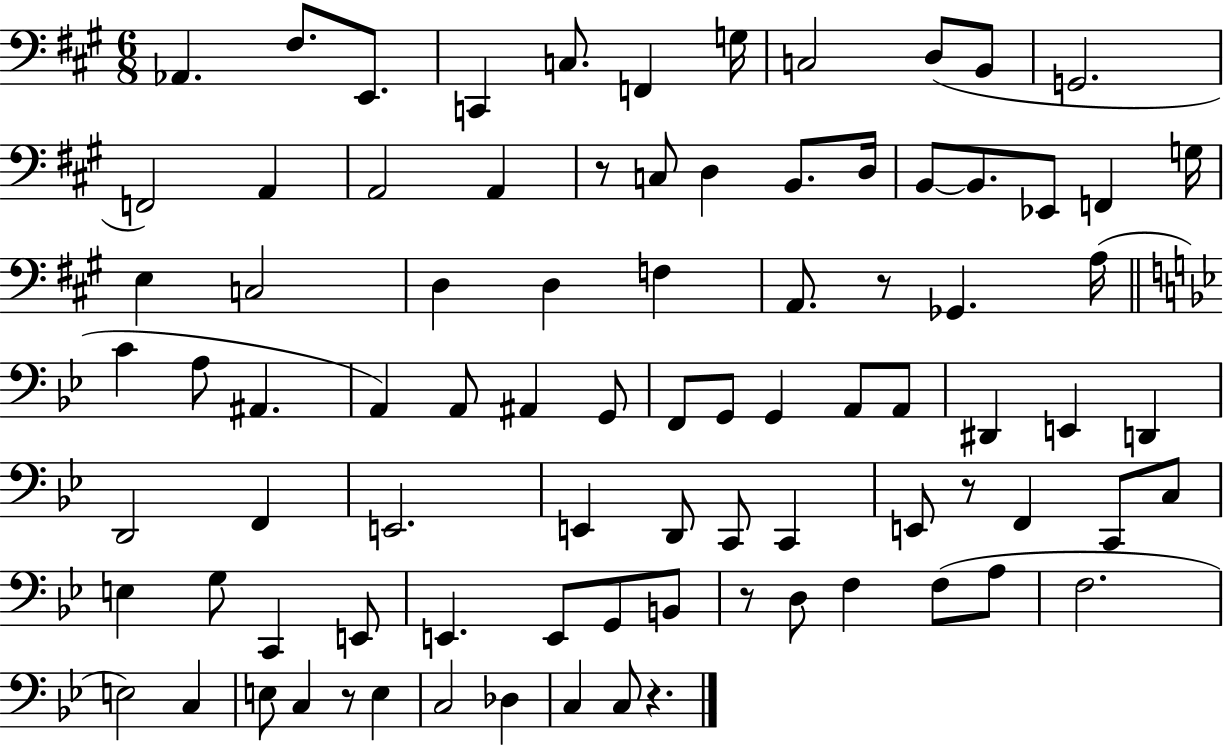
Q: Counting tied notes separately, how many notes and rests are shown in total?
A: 86